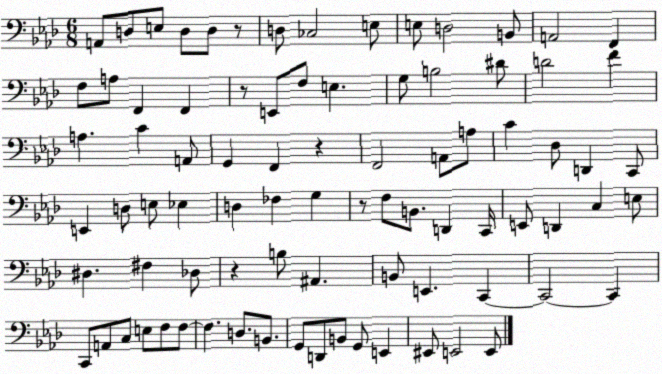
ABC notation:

X:1
T:
M:6/8
L:1/8
K:Ab clef=bass
=A,, =D, =E, =D, =D, z | =D, _C,4 =E, | =E, =D,4 =B,, | =A,,4 F,,2 |
F, =A, F,,2 F,,2 | z =E,, F, =E,3 | G, =B,4 ^D | =D4 F2 |
=A,3 C2 =A,, | G,,2 F,,2 z2 | F,,4 =A,, =A, | C2 D, =D,,2 C,, |
=E,,2 =D, =E, _E,2 | =D,2 _F,2 G,2 | z F, =B,,3/2 =D,,2 C,,/2 | =E,, =D,,2 C,2 =E, |
^D,3 ^F,2 _D, | z2 =B, ^A,,3 | =B,, =E,,3 C,,2- | C,,4- C,,2 |
C,, =A,, C, =E, F, F,- | F,3 =D,3/2 =B,,3/2 | G,, =D,, =B,, G,, =E,,2 | ^E,, =E,,4 =E,, |]